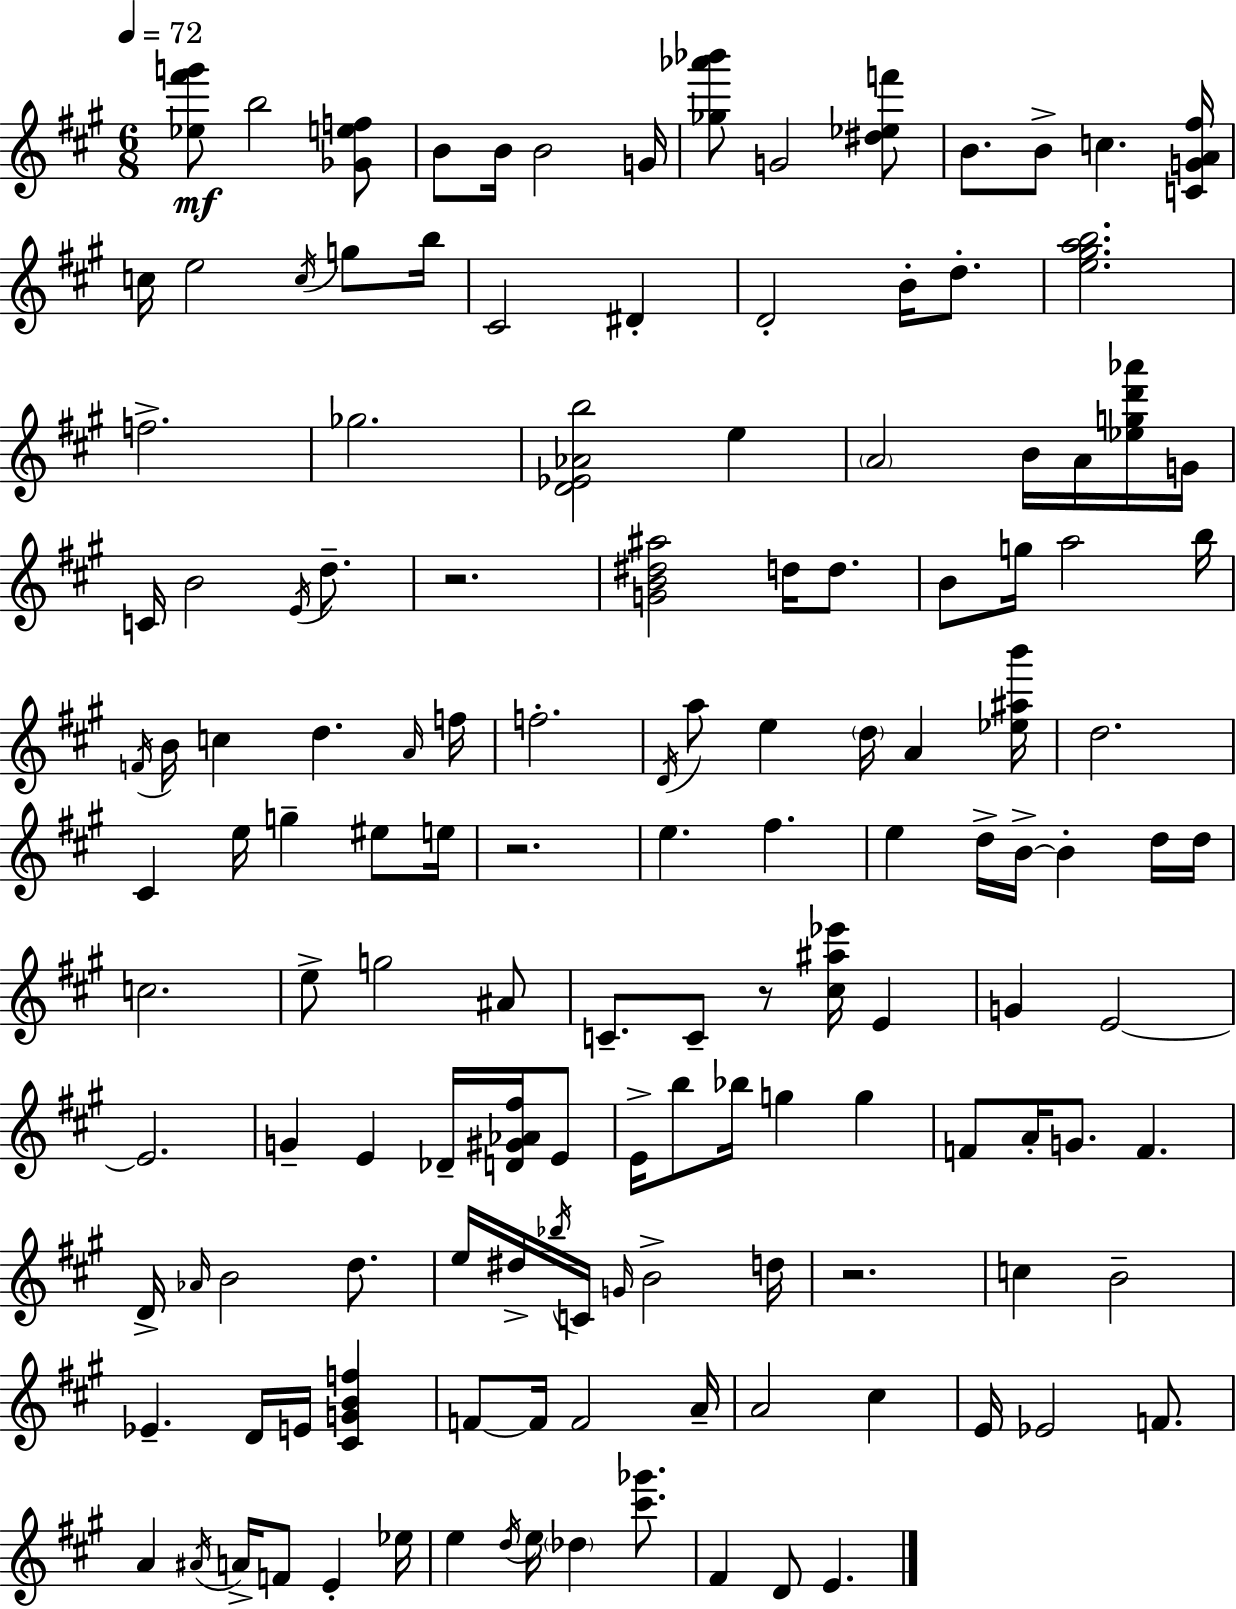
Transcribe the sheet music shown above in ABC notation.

X:1
T:
M:6/8
L:1/8
Q:1/4=72
K:A
!mf![_ef'=g'] b4 [_G=e=f] | B B/2 B4 =G/2 | [_g_a'_b'] =G4 [^d_e=f'] | B3/2 !accent!B =c3 [=C=GAf]/2 |
=c/2 e4 {/=c/2} =g b/2 | C4 .^D2 | .D4 .B/2 .d3/2 | [egab]6 |
!accent!=f6 | _g6 | [D_E_Ab]4 =e2 | A4 B/2 A/2 [_e=gd'_a']/2 =G/2 |
=C/2 B4 {/E/2} !tenuto!d3/2 | z6 | [=GB^d^a]4 =d/2 =d3/2 | B =g/2 a4 b/2 |
{/=F/2} B/2 =c2 d3 {A/2} =f/2 | .=f6 | {/D/2} a e2 d/2 A2 [_e^ab']/2 | d6 |
C2 e/2 !tenuto!=g2 ^e =e/2 | z6 | e3 f3 | e2 !accent!d/2 !accent!B/2- .B2 d/2 d/2 |
=c6 | !accent!e =g4 ^A | !tenuto!=C3/2 !tenuto!=C z [^c^a_e']/2 =E2 | =G2 E4- |
E6 | !tenuto!=G2 E2 !tenuto!_D/2 [=D^G_Af]/2 E | !accent!E/2 b _b/2 =g2 =g2 | =F .A/2 =G3/2 =F3 |
!accent!D/2 {_A/2} B4 d3/2 | e/2 !accent!^d/2 {/_b/2} =C/2 {=G/2} !accent!=B4 =d/2 | z6 | =c2 !tenuto!B4 |
!tenuto!_E3 D/2 =E/2 [C=GB=f]2 | =F- =F/2 =F4 !tenuto!A/2 | A4 c2 | E/2 _E4 =F3/2 |
A2 {/^A/2} !accent!=A/2 =F .E2 _e/2 | e2 {/d/2} e/2 _d2 [c'_g']3/2 | F2 D E3 |]